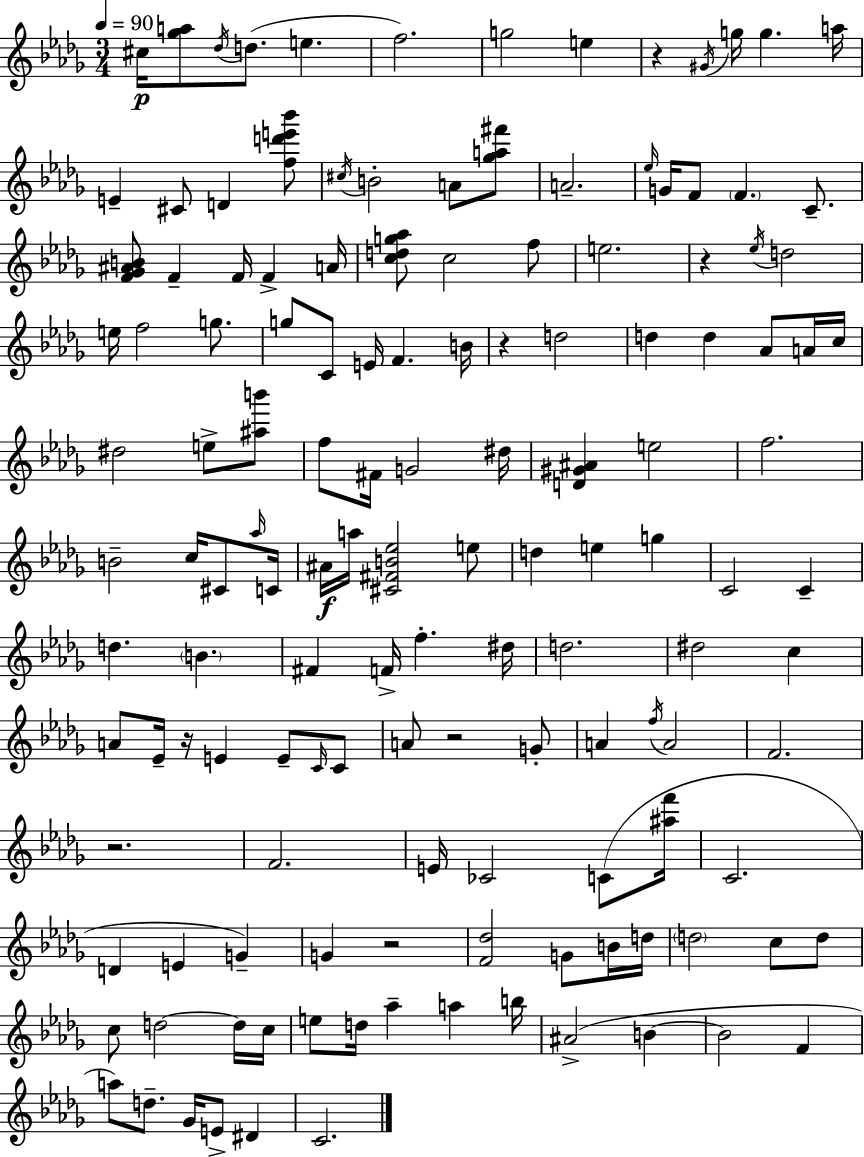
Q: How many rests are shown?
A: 7